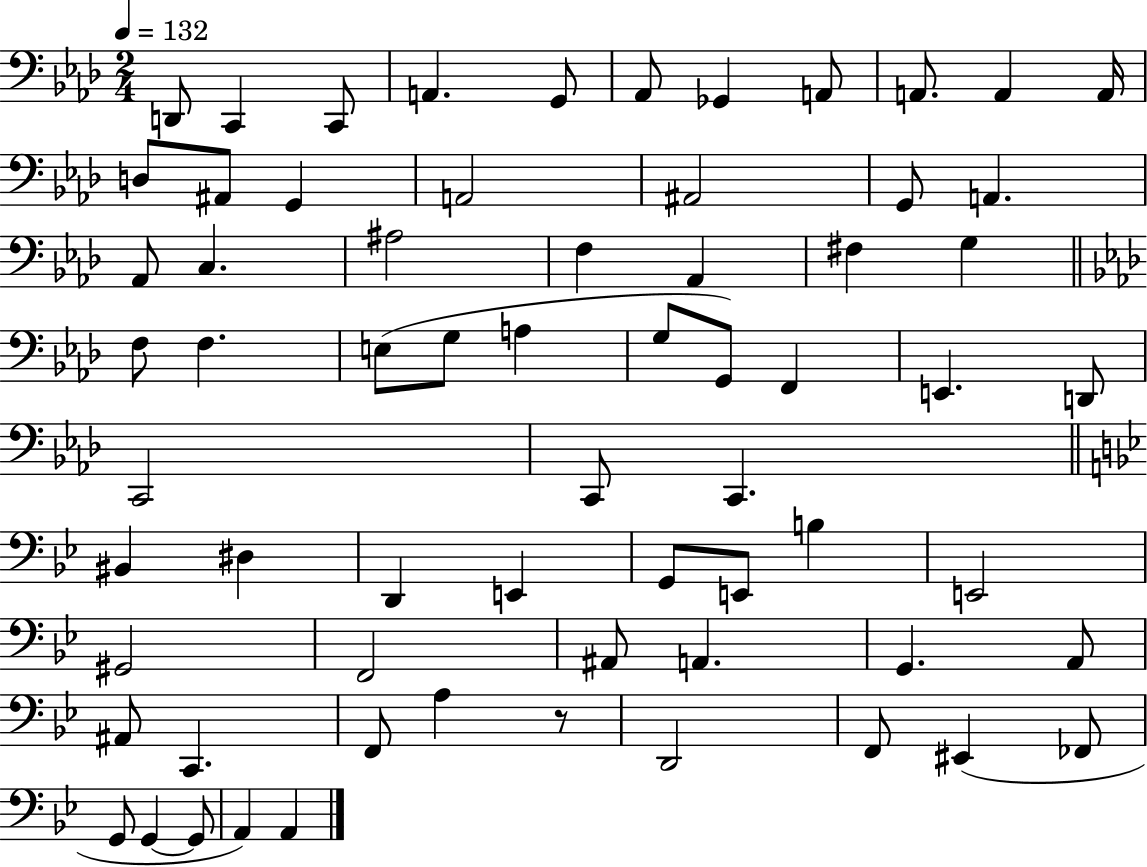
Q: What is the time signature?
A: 2/4